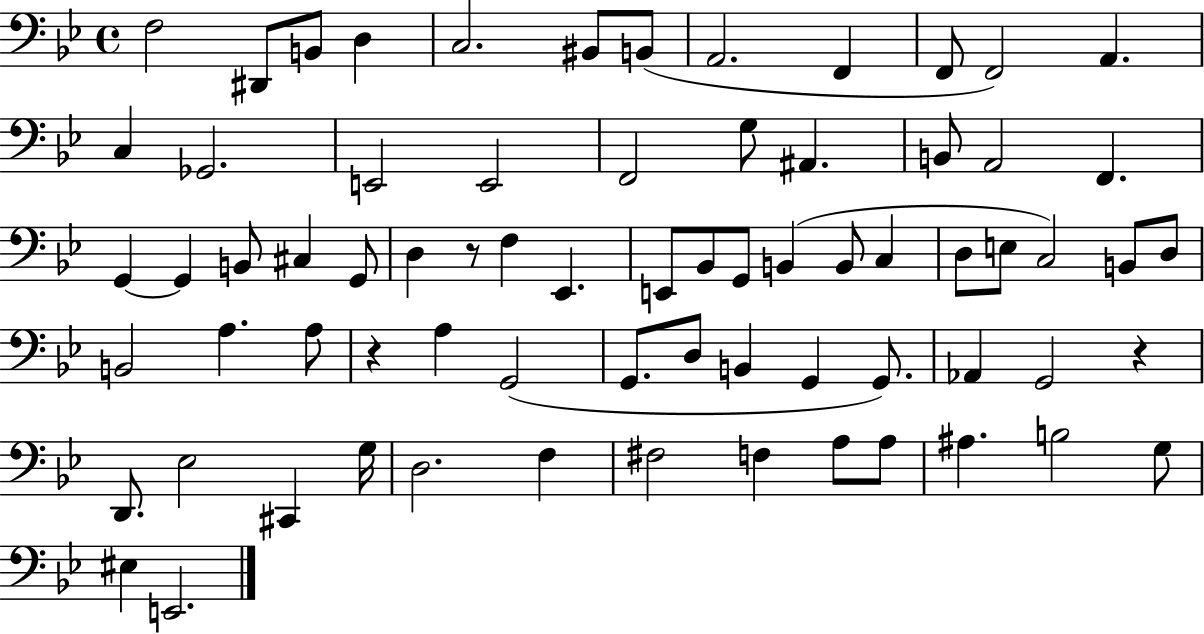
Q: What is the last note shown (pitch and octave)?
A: E2